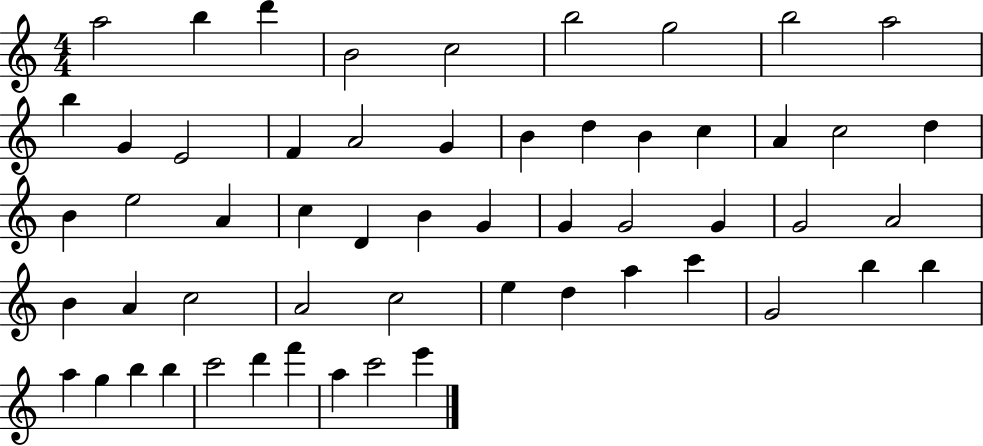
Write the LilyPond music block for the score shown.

{
  \clef treble
  \numericTimeSignature
  \time 4/4
  \key c \major
  a''2 b''4 d'''4 | b'2 c''2 | b''2 g''2 | b''2 a''2 | \break b''4 g'4 e'2 | f'4 a'2 g'4 | b'4 d''4 b'4 c''4 | a'4 c''2 d''4 | \break b'4 e''2 a'4 | c''4 d'4 b'4 g'4 | g'4 g'2 g'4 | g'2 a'2 | \break b'4 a'4 c''2 | a'2 c''2 | e''4 d''4 a''4 c'''4 | g'2 b''4 b''4 | \break a''4 g''4 b''4 b''4 | c'''2 d'''4 f'''4 | a''4 c'''2 e'''4 | \bar "|."
}